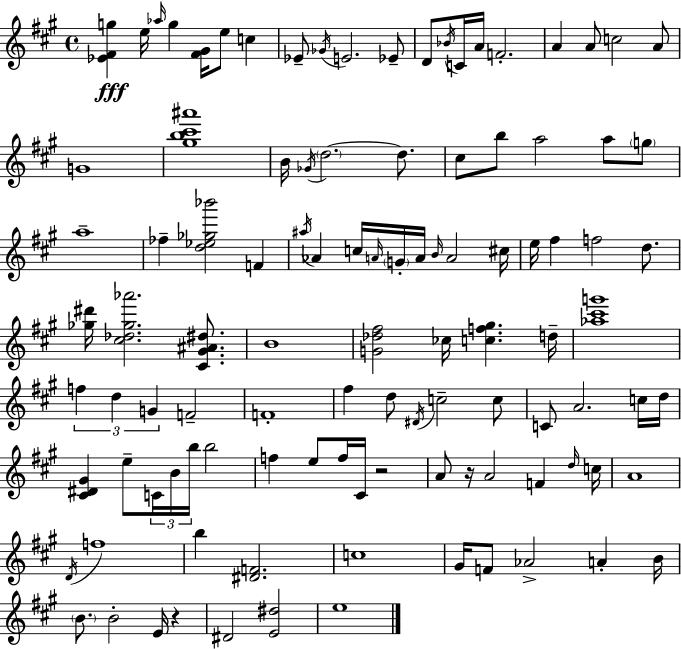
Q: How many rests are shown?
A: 3